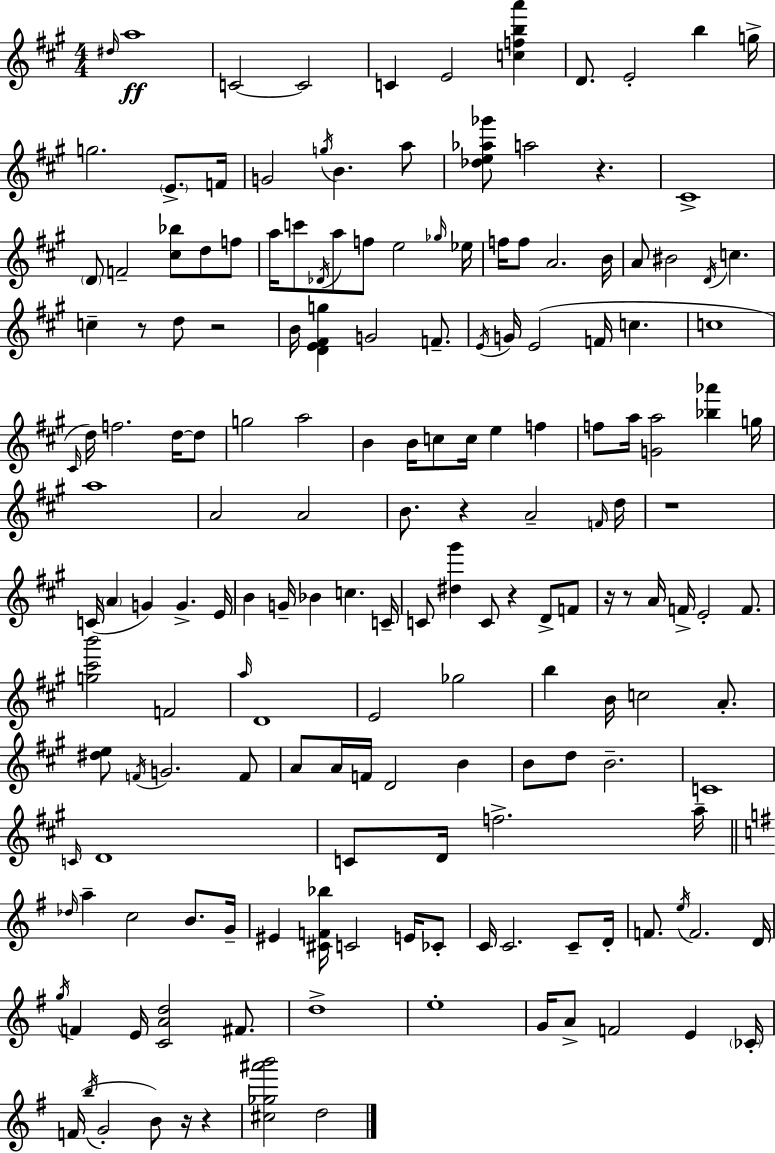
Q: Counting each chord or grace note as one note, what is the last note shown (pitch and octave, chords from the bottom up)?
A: D5